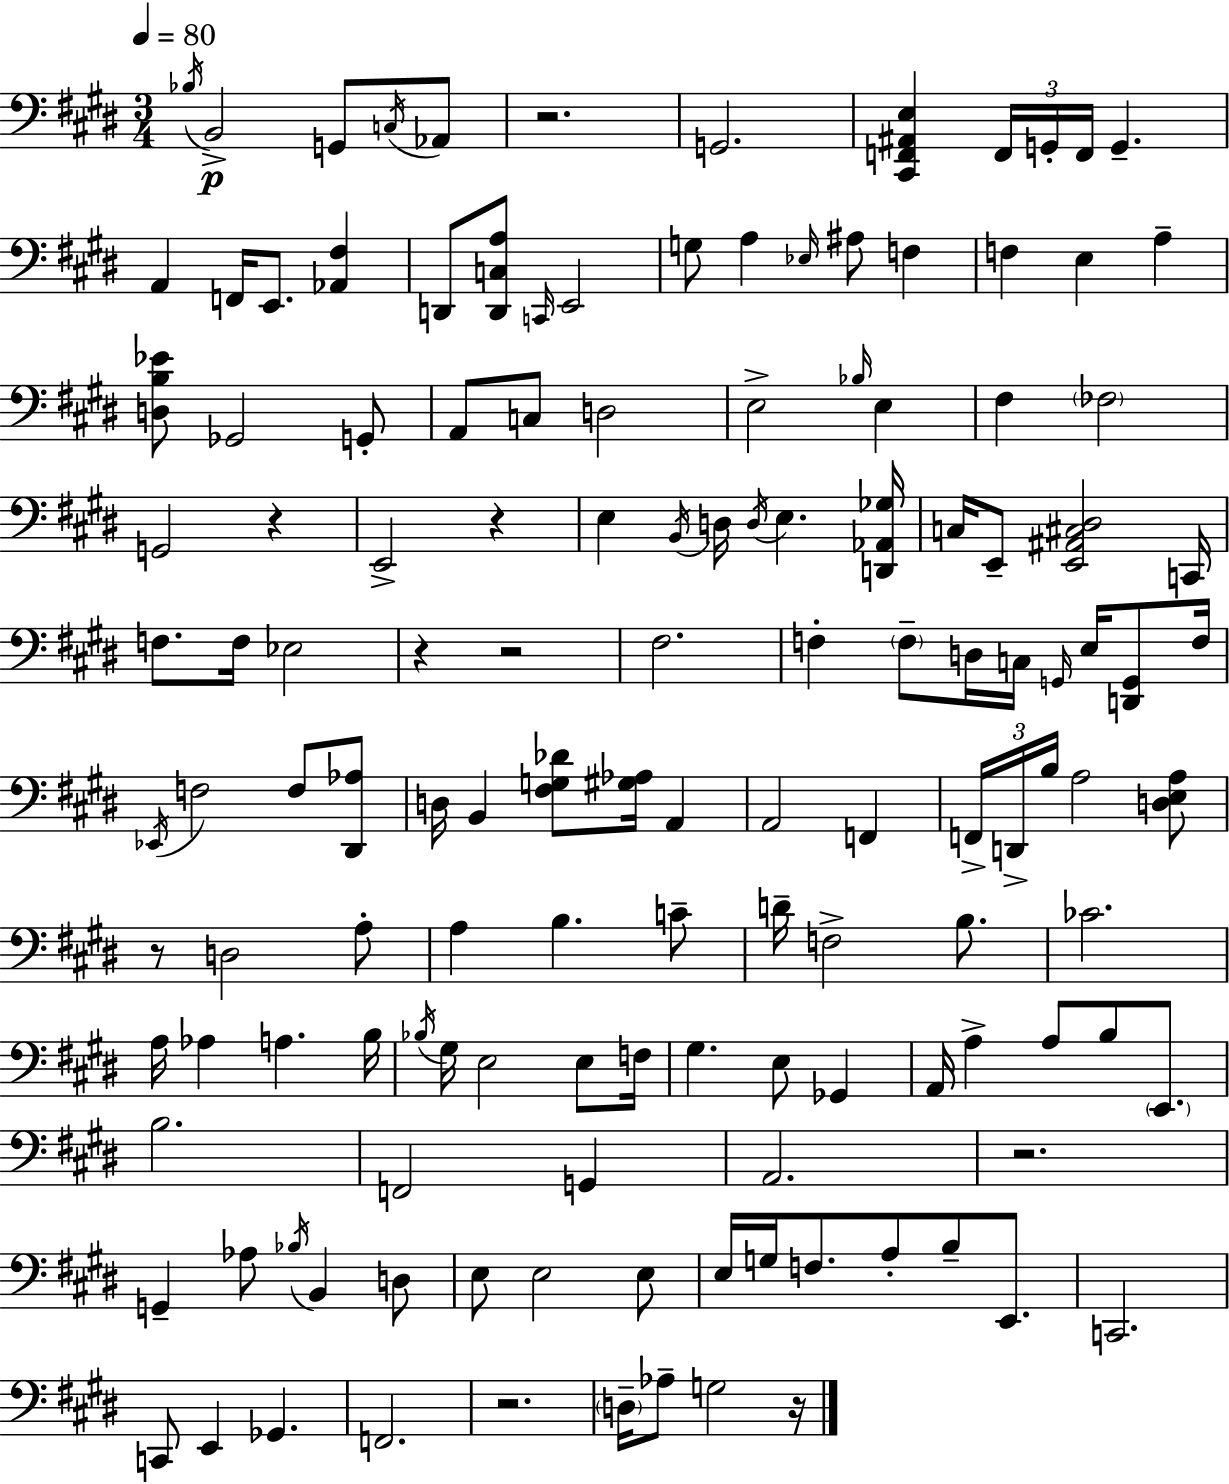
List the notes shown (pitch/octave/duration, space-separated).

{Bb3/s} B2/h G2/e {C3/s} Ab2/e R/h. G2/h. [C#2,F2,A#2,E3]/q 3(F2/s G2/s F2/s) G2/q. A2/q F2/s E2/e. [Ab2,F#3]/q D2/e [D2,C3,A3]/e {C2/s} E2/h G3/e A3/q {Eb3/s} A#3/e F3/q F3/q E3/q A3/q [D3,B3,Eb4]/e Gb2/h G2/e A2/e C3/e D3/h E3/h {Bb3/s} E3/q F#3/q Fb3/h G2/h R/q E2/h R/q E3/q {B2/s} D3/s {D3/s} E3/q. [D2,Ab2,Gb3]/s C3/s E2/e [E2,A#2,C#3,D#3]/h C2/s F3/e. F3/s Eb3/h R/q R/h F#3/h. F3/q F3/e D3/s C3/s {G2/s} E3/s [D2,G2]/e F3/s {Eb2/s} F3/h F3/e [D#2,Ab3]/e D3/s B2/q [F#3,G3,Db4]/e [G#3,Ab3]/s A2/q A2/h F2/q 3(F2/s D2/s B3/s) A3/h [D3,E3,A3]/e R/e D3/h A3/e A3/q B3/q. C4/e D4/s F3/h B3/e. Cb4/h. A3/s Ab3/q A3/q. B3/s {Bb3/s} G#3/s E3/h E3/e F3/s G#3/q. E3/e Gb2/q A2/s A3/q A3/e B3/e E2/e. B3/h. F2/h G2/q A2/h. R/h. G2/q Ab3/e {Bb3/s} B2/q D3/e E3/e E3/h E3/e E3/s G3/s F3/e. A3/e B3/e E2/e. C2/h. C2/e E2/q Gb2/q. F2/h. R/h. D3/s Ab3/e G3/h R/s